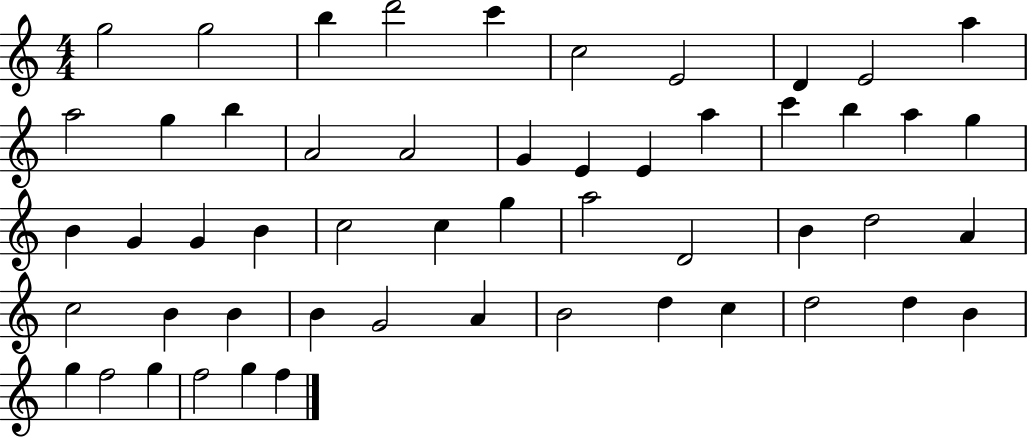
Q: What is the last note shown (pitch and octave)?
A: F5